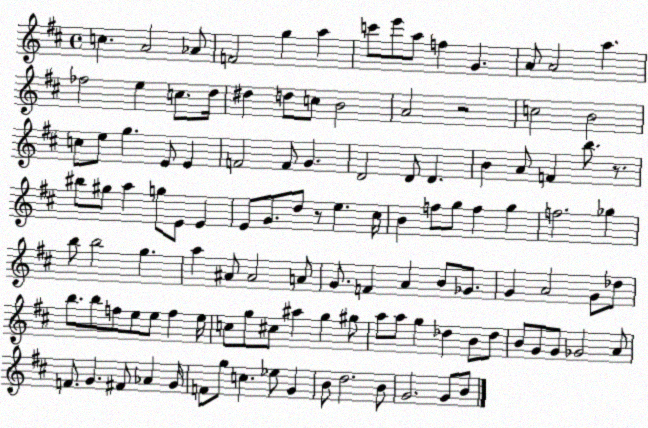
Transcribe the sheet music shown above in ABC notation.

X:1
T:
M:C
L:1/8
K:D
=c3 A4 _A | =F4 g2 a2 | =c' e' a =f2 G3 | A A4 a3 |
_f4 e2 =c3/2 d/2 | ^d2 =d =c B4 | A4 z4 | =c4 B4 |
=c e g3 E E2 | =F4 =F G3 | D4 D D3 | B2 A =F2 b3/2 z3/2 |
^b ^g a2 =g E E2 | E G3/2 d z e3 c/2 | B2 =f g =f2 g2 | =f6 _g2 |
b b4 g3 | a2 ^A ^A4 =A | G3/2 =F2 A2 B _G3/2 | G2 A4 G _d |
b3/2 b =f e e =f2 e/2 | =c g ^c ^a2 g2 ^g | a a g2 _d2 B _d | B G G _G4 A |
=F3/2 G3 ^F _A2 G/2 | =F g =c3 _e G2 | B d6 B | G6 G B |]